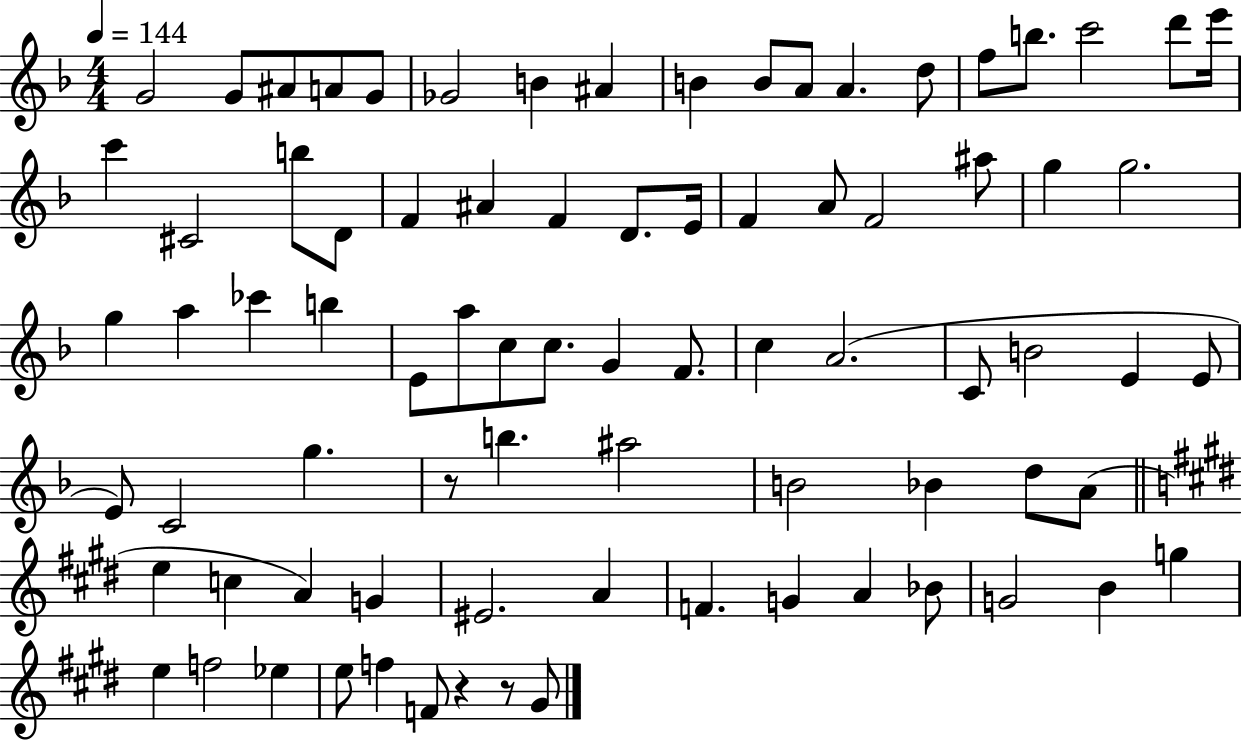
{
  \clef treble
  \numericTimeSignature
  \time 4/4
  \key f \major
  \tempo 4 = 144
  g'2 g'8 ais'8 a'8 g'8 | ges'2 b'4 ais'4 | b'4 b'8 a'8 a'4. d''8 | f''8 b''8. c'''2 d'''8 e'''16 | \break c'''4 cis'2 b''8 d'8 | f'4 ais'4 f'4 d'8. e'16 | f'4 a'8 f'2 ais''8 | g''4 g''2. | \break g''4 a''4 ces'''4 b''4 | e'8 a''8 c''8 c''8. g'4 f'8. | c''4 a'2.( | c'8 b'2 e'4 e'8 | \break e'8) c'2 g''4. | r8 b''4. ais''2 | b'2 bes'4 d''8 a'8( | \bar "||" \break \key e \major e''4 c''4 a'4) g'4 | eis'2. a'4 | f'4. g'4 a'4 bes'8 | g'2 b'4 g''4 | \break e''4 f''2 ees''4 | e''8 f''4 f'8 r4 r8 gis'8 | \bar "|."
}